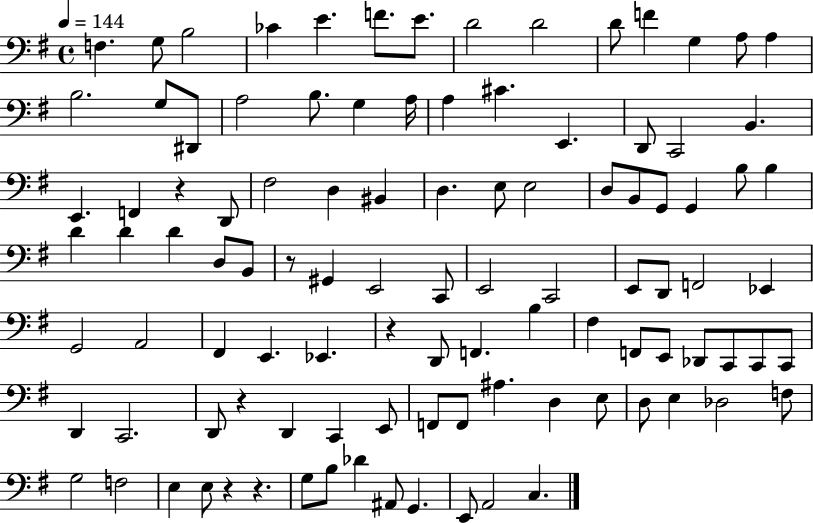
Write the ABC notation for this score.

X:1
T:
M:C
L:1/8
Q:1/4=144
K:G clef=bass
=F,3 G, B,4 | _C2 E3 =F3/2 E3/2 | D4 D4 | D =F2 G,2 A, A,2 |
B,6 G, ^D,, | A,4 B,3/2 G,2 A,/2 | A,2 ^C3 E,,3 | D,, C,,4 B,,3 |
E,,3 =F,,2 z2 D,, | F,4 D,2 ^B,,2 | D,3 E, E,4 | D, B,, G,, G,,2 B, B,2 |
D2 D2 D2 D, B,, | z ^G,,2 E,,4 C,, | E,,4 C,,4 | E,, D,, =F,,4 _E,,2 |
G,,4 A,,4 | F,,2 E,,3 _E,,3 | z2 D,, =F,,3 B,2 | F,2 =F,, E,, _D,, C,, C,, C,, |
D,,2 C,,6 | D,, z2 D,,2 C,,2 E,, | =F,, =F,, ^A,3 D,2 E, | D, E,2 _D,4 =F, |
G,4 =F,4 | E,2 E, z2 z3 | G, B, _D2 ^A,, G,,3 | E,, A,,4 C,3 |]